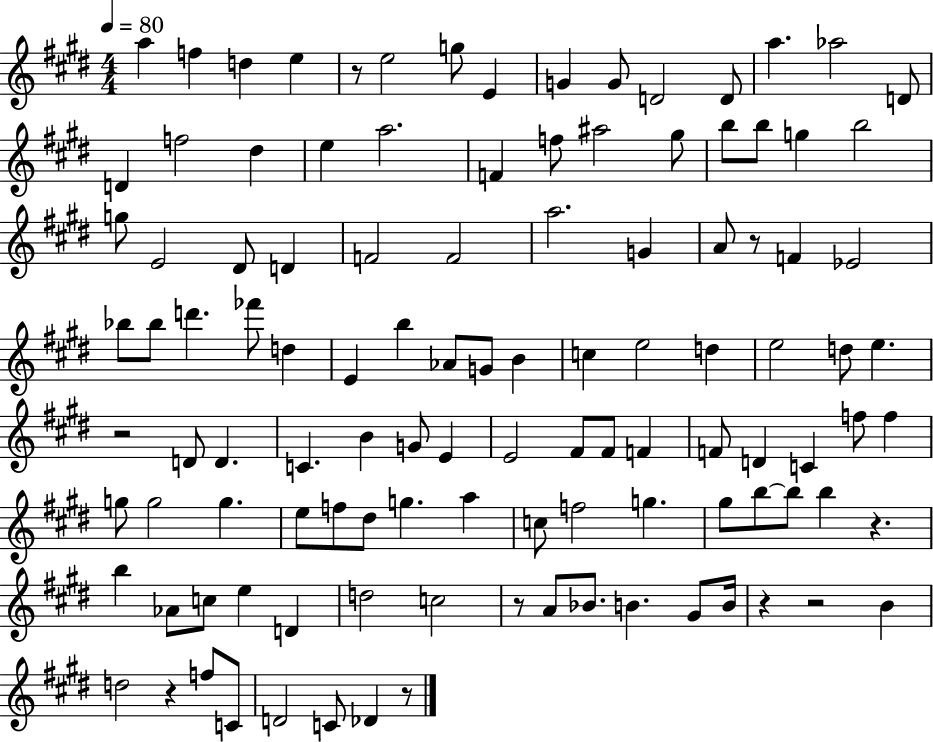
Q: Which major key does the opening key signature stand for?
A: E major